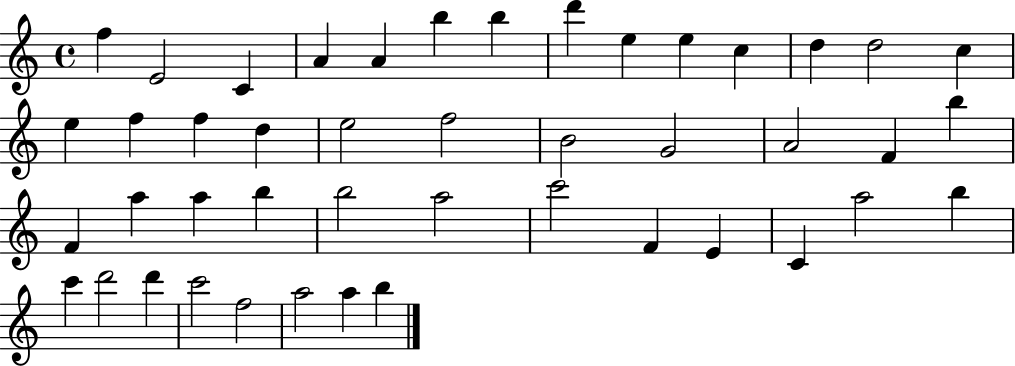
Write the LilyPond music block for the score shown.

{
  \clef treble
  \time 4/4
  \defaultTimeSignature
  \key c \major
  f''4 e'2 c'4 | a'4 a'4 b''4 b''4 | d'''4 e''4 e''4 c''4 | d''4 d''2 c''4 | \break e''4 f''4 f''4 d''4 | e''2 f''2 | b'2 g'2 | a'2 f'4 b''4 | \break f'4 a''4 a''4 b''4 | b''2 a''2 | c'''2 f'4 e'4 | c'4 a''2 b''4 | \break c'''4 d'''2 d'''4 | c'''2 f''2 | a''2 a''4 b''4 | \bar "|."
}